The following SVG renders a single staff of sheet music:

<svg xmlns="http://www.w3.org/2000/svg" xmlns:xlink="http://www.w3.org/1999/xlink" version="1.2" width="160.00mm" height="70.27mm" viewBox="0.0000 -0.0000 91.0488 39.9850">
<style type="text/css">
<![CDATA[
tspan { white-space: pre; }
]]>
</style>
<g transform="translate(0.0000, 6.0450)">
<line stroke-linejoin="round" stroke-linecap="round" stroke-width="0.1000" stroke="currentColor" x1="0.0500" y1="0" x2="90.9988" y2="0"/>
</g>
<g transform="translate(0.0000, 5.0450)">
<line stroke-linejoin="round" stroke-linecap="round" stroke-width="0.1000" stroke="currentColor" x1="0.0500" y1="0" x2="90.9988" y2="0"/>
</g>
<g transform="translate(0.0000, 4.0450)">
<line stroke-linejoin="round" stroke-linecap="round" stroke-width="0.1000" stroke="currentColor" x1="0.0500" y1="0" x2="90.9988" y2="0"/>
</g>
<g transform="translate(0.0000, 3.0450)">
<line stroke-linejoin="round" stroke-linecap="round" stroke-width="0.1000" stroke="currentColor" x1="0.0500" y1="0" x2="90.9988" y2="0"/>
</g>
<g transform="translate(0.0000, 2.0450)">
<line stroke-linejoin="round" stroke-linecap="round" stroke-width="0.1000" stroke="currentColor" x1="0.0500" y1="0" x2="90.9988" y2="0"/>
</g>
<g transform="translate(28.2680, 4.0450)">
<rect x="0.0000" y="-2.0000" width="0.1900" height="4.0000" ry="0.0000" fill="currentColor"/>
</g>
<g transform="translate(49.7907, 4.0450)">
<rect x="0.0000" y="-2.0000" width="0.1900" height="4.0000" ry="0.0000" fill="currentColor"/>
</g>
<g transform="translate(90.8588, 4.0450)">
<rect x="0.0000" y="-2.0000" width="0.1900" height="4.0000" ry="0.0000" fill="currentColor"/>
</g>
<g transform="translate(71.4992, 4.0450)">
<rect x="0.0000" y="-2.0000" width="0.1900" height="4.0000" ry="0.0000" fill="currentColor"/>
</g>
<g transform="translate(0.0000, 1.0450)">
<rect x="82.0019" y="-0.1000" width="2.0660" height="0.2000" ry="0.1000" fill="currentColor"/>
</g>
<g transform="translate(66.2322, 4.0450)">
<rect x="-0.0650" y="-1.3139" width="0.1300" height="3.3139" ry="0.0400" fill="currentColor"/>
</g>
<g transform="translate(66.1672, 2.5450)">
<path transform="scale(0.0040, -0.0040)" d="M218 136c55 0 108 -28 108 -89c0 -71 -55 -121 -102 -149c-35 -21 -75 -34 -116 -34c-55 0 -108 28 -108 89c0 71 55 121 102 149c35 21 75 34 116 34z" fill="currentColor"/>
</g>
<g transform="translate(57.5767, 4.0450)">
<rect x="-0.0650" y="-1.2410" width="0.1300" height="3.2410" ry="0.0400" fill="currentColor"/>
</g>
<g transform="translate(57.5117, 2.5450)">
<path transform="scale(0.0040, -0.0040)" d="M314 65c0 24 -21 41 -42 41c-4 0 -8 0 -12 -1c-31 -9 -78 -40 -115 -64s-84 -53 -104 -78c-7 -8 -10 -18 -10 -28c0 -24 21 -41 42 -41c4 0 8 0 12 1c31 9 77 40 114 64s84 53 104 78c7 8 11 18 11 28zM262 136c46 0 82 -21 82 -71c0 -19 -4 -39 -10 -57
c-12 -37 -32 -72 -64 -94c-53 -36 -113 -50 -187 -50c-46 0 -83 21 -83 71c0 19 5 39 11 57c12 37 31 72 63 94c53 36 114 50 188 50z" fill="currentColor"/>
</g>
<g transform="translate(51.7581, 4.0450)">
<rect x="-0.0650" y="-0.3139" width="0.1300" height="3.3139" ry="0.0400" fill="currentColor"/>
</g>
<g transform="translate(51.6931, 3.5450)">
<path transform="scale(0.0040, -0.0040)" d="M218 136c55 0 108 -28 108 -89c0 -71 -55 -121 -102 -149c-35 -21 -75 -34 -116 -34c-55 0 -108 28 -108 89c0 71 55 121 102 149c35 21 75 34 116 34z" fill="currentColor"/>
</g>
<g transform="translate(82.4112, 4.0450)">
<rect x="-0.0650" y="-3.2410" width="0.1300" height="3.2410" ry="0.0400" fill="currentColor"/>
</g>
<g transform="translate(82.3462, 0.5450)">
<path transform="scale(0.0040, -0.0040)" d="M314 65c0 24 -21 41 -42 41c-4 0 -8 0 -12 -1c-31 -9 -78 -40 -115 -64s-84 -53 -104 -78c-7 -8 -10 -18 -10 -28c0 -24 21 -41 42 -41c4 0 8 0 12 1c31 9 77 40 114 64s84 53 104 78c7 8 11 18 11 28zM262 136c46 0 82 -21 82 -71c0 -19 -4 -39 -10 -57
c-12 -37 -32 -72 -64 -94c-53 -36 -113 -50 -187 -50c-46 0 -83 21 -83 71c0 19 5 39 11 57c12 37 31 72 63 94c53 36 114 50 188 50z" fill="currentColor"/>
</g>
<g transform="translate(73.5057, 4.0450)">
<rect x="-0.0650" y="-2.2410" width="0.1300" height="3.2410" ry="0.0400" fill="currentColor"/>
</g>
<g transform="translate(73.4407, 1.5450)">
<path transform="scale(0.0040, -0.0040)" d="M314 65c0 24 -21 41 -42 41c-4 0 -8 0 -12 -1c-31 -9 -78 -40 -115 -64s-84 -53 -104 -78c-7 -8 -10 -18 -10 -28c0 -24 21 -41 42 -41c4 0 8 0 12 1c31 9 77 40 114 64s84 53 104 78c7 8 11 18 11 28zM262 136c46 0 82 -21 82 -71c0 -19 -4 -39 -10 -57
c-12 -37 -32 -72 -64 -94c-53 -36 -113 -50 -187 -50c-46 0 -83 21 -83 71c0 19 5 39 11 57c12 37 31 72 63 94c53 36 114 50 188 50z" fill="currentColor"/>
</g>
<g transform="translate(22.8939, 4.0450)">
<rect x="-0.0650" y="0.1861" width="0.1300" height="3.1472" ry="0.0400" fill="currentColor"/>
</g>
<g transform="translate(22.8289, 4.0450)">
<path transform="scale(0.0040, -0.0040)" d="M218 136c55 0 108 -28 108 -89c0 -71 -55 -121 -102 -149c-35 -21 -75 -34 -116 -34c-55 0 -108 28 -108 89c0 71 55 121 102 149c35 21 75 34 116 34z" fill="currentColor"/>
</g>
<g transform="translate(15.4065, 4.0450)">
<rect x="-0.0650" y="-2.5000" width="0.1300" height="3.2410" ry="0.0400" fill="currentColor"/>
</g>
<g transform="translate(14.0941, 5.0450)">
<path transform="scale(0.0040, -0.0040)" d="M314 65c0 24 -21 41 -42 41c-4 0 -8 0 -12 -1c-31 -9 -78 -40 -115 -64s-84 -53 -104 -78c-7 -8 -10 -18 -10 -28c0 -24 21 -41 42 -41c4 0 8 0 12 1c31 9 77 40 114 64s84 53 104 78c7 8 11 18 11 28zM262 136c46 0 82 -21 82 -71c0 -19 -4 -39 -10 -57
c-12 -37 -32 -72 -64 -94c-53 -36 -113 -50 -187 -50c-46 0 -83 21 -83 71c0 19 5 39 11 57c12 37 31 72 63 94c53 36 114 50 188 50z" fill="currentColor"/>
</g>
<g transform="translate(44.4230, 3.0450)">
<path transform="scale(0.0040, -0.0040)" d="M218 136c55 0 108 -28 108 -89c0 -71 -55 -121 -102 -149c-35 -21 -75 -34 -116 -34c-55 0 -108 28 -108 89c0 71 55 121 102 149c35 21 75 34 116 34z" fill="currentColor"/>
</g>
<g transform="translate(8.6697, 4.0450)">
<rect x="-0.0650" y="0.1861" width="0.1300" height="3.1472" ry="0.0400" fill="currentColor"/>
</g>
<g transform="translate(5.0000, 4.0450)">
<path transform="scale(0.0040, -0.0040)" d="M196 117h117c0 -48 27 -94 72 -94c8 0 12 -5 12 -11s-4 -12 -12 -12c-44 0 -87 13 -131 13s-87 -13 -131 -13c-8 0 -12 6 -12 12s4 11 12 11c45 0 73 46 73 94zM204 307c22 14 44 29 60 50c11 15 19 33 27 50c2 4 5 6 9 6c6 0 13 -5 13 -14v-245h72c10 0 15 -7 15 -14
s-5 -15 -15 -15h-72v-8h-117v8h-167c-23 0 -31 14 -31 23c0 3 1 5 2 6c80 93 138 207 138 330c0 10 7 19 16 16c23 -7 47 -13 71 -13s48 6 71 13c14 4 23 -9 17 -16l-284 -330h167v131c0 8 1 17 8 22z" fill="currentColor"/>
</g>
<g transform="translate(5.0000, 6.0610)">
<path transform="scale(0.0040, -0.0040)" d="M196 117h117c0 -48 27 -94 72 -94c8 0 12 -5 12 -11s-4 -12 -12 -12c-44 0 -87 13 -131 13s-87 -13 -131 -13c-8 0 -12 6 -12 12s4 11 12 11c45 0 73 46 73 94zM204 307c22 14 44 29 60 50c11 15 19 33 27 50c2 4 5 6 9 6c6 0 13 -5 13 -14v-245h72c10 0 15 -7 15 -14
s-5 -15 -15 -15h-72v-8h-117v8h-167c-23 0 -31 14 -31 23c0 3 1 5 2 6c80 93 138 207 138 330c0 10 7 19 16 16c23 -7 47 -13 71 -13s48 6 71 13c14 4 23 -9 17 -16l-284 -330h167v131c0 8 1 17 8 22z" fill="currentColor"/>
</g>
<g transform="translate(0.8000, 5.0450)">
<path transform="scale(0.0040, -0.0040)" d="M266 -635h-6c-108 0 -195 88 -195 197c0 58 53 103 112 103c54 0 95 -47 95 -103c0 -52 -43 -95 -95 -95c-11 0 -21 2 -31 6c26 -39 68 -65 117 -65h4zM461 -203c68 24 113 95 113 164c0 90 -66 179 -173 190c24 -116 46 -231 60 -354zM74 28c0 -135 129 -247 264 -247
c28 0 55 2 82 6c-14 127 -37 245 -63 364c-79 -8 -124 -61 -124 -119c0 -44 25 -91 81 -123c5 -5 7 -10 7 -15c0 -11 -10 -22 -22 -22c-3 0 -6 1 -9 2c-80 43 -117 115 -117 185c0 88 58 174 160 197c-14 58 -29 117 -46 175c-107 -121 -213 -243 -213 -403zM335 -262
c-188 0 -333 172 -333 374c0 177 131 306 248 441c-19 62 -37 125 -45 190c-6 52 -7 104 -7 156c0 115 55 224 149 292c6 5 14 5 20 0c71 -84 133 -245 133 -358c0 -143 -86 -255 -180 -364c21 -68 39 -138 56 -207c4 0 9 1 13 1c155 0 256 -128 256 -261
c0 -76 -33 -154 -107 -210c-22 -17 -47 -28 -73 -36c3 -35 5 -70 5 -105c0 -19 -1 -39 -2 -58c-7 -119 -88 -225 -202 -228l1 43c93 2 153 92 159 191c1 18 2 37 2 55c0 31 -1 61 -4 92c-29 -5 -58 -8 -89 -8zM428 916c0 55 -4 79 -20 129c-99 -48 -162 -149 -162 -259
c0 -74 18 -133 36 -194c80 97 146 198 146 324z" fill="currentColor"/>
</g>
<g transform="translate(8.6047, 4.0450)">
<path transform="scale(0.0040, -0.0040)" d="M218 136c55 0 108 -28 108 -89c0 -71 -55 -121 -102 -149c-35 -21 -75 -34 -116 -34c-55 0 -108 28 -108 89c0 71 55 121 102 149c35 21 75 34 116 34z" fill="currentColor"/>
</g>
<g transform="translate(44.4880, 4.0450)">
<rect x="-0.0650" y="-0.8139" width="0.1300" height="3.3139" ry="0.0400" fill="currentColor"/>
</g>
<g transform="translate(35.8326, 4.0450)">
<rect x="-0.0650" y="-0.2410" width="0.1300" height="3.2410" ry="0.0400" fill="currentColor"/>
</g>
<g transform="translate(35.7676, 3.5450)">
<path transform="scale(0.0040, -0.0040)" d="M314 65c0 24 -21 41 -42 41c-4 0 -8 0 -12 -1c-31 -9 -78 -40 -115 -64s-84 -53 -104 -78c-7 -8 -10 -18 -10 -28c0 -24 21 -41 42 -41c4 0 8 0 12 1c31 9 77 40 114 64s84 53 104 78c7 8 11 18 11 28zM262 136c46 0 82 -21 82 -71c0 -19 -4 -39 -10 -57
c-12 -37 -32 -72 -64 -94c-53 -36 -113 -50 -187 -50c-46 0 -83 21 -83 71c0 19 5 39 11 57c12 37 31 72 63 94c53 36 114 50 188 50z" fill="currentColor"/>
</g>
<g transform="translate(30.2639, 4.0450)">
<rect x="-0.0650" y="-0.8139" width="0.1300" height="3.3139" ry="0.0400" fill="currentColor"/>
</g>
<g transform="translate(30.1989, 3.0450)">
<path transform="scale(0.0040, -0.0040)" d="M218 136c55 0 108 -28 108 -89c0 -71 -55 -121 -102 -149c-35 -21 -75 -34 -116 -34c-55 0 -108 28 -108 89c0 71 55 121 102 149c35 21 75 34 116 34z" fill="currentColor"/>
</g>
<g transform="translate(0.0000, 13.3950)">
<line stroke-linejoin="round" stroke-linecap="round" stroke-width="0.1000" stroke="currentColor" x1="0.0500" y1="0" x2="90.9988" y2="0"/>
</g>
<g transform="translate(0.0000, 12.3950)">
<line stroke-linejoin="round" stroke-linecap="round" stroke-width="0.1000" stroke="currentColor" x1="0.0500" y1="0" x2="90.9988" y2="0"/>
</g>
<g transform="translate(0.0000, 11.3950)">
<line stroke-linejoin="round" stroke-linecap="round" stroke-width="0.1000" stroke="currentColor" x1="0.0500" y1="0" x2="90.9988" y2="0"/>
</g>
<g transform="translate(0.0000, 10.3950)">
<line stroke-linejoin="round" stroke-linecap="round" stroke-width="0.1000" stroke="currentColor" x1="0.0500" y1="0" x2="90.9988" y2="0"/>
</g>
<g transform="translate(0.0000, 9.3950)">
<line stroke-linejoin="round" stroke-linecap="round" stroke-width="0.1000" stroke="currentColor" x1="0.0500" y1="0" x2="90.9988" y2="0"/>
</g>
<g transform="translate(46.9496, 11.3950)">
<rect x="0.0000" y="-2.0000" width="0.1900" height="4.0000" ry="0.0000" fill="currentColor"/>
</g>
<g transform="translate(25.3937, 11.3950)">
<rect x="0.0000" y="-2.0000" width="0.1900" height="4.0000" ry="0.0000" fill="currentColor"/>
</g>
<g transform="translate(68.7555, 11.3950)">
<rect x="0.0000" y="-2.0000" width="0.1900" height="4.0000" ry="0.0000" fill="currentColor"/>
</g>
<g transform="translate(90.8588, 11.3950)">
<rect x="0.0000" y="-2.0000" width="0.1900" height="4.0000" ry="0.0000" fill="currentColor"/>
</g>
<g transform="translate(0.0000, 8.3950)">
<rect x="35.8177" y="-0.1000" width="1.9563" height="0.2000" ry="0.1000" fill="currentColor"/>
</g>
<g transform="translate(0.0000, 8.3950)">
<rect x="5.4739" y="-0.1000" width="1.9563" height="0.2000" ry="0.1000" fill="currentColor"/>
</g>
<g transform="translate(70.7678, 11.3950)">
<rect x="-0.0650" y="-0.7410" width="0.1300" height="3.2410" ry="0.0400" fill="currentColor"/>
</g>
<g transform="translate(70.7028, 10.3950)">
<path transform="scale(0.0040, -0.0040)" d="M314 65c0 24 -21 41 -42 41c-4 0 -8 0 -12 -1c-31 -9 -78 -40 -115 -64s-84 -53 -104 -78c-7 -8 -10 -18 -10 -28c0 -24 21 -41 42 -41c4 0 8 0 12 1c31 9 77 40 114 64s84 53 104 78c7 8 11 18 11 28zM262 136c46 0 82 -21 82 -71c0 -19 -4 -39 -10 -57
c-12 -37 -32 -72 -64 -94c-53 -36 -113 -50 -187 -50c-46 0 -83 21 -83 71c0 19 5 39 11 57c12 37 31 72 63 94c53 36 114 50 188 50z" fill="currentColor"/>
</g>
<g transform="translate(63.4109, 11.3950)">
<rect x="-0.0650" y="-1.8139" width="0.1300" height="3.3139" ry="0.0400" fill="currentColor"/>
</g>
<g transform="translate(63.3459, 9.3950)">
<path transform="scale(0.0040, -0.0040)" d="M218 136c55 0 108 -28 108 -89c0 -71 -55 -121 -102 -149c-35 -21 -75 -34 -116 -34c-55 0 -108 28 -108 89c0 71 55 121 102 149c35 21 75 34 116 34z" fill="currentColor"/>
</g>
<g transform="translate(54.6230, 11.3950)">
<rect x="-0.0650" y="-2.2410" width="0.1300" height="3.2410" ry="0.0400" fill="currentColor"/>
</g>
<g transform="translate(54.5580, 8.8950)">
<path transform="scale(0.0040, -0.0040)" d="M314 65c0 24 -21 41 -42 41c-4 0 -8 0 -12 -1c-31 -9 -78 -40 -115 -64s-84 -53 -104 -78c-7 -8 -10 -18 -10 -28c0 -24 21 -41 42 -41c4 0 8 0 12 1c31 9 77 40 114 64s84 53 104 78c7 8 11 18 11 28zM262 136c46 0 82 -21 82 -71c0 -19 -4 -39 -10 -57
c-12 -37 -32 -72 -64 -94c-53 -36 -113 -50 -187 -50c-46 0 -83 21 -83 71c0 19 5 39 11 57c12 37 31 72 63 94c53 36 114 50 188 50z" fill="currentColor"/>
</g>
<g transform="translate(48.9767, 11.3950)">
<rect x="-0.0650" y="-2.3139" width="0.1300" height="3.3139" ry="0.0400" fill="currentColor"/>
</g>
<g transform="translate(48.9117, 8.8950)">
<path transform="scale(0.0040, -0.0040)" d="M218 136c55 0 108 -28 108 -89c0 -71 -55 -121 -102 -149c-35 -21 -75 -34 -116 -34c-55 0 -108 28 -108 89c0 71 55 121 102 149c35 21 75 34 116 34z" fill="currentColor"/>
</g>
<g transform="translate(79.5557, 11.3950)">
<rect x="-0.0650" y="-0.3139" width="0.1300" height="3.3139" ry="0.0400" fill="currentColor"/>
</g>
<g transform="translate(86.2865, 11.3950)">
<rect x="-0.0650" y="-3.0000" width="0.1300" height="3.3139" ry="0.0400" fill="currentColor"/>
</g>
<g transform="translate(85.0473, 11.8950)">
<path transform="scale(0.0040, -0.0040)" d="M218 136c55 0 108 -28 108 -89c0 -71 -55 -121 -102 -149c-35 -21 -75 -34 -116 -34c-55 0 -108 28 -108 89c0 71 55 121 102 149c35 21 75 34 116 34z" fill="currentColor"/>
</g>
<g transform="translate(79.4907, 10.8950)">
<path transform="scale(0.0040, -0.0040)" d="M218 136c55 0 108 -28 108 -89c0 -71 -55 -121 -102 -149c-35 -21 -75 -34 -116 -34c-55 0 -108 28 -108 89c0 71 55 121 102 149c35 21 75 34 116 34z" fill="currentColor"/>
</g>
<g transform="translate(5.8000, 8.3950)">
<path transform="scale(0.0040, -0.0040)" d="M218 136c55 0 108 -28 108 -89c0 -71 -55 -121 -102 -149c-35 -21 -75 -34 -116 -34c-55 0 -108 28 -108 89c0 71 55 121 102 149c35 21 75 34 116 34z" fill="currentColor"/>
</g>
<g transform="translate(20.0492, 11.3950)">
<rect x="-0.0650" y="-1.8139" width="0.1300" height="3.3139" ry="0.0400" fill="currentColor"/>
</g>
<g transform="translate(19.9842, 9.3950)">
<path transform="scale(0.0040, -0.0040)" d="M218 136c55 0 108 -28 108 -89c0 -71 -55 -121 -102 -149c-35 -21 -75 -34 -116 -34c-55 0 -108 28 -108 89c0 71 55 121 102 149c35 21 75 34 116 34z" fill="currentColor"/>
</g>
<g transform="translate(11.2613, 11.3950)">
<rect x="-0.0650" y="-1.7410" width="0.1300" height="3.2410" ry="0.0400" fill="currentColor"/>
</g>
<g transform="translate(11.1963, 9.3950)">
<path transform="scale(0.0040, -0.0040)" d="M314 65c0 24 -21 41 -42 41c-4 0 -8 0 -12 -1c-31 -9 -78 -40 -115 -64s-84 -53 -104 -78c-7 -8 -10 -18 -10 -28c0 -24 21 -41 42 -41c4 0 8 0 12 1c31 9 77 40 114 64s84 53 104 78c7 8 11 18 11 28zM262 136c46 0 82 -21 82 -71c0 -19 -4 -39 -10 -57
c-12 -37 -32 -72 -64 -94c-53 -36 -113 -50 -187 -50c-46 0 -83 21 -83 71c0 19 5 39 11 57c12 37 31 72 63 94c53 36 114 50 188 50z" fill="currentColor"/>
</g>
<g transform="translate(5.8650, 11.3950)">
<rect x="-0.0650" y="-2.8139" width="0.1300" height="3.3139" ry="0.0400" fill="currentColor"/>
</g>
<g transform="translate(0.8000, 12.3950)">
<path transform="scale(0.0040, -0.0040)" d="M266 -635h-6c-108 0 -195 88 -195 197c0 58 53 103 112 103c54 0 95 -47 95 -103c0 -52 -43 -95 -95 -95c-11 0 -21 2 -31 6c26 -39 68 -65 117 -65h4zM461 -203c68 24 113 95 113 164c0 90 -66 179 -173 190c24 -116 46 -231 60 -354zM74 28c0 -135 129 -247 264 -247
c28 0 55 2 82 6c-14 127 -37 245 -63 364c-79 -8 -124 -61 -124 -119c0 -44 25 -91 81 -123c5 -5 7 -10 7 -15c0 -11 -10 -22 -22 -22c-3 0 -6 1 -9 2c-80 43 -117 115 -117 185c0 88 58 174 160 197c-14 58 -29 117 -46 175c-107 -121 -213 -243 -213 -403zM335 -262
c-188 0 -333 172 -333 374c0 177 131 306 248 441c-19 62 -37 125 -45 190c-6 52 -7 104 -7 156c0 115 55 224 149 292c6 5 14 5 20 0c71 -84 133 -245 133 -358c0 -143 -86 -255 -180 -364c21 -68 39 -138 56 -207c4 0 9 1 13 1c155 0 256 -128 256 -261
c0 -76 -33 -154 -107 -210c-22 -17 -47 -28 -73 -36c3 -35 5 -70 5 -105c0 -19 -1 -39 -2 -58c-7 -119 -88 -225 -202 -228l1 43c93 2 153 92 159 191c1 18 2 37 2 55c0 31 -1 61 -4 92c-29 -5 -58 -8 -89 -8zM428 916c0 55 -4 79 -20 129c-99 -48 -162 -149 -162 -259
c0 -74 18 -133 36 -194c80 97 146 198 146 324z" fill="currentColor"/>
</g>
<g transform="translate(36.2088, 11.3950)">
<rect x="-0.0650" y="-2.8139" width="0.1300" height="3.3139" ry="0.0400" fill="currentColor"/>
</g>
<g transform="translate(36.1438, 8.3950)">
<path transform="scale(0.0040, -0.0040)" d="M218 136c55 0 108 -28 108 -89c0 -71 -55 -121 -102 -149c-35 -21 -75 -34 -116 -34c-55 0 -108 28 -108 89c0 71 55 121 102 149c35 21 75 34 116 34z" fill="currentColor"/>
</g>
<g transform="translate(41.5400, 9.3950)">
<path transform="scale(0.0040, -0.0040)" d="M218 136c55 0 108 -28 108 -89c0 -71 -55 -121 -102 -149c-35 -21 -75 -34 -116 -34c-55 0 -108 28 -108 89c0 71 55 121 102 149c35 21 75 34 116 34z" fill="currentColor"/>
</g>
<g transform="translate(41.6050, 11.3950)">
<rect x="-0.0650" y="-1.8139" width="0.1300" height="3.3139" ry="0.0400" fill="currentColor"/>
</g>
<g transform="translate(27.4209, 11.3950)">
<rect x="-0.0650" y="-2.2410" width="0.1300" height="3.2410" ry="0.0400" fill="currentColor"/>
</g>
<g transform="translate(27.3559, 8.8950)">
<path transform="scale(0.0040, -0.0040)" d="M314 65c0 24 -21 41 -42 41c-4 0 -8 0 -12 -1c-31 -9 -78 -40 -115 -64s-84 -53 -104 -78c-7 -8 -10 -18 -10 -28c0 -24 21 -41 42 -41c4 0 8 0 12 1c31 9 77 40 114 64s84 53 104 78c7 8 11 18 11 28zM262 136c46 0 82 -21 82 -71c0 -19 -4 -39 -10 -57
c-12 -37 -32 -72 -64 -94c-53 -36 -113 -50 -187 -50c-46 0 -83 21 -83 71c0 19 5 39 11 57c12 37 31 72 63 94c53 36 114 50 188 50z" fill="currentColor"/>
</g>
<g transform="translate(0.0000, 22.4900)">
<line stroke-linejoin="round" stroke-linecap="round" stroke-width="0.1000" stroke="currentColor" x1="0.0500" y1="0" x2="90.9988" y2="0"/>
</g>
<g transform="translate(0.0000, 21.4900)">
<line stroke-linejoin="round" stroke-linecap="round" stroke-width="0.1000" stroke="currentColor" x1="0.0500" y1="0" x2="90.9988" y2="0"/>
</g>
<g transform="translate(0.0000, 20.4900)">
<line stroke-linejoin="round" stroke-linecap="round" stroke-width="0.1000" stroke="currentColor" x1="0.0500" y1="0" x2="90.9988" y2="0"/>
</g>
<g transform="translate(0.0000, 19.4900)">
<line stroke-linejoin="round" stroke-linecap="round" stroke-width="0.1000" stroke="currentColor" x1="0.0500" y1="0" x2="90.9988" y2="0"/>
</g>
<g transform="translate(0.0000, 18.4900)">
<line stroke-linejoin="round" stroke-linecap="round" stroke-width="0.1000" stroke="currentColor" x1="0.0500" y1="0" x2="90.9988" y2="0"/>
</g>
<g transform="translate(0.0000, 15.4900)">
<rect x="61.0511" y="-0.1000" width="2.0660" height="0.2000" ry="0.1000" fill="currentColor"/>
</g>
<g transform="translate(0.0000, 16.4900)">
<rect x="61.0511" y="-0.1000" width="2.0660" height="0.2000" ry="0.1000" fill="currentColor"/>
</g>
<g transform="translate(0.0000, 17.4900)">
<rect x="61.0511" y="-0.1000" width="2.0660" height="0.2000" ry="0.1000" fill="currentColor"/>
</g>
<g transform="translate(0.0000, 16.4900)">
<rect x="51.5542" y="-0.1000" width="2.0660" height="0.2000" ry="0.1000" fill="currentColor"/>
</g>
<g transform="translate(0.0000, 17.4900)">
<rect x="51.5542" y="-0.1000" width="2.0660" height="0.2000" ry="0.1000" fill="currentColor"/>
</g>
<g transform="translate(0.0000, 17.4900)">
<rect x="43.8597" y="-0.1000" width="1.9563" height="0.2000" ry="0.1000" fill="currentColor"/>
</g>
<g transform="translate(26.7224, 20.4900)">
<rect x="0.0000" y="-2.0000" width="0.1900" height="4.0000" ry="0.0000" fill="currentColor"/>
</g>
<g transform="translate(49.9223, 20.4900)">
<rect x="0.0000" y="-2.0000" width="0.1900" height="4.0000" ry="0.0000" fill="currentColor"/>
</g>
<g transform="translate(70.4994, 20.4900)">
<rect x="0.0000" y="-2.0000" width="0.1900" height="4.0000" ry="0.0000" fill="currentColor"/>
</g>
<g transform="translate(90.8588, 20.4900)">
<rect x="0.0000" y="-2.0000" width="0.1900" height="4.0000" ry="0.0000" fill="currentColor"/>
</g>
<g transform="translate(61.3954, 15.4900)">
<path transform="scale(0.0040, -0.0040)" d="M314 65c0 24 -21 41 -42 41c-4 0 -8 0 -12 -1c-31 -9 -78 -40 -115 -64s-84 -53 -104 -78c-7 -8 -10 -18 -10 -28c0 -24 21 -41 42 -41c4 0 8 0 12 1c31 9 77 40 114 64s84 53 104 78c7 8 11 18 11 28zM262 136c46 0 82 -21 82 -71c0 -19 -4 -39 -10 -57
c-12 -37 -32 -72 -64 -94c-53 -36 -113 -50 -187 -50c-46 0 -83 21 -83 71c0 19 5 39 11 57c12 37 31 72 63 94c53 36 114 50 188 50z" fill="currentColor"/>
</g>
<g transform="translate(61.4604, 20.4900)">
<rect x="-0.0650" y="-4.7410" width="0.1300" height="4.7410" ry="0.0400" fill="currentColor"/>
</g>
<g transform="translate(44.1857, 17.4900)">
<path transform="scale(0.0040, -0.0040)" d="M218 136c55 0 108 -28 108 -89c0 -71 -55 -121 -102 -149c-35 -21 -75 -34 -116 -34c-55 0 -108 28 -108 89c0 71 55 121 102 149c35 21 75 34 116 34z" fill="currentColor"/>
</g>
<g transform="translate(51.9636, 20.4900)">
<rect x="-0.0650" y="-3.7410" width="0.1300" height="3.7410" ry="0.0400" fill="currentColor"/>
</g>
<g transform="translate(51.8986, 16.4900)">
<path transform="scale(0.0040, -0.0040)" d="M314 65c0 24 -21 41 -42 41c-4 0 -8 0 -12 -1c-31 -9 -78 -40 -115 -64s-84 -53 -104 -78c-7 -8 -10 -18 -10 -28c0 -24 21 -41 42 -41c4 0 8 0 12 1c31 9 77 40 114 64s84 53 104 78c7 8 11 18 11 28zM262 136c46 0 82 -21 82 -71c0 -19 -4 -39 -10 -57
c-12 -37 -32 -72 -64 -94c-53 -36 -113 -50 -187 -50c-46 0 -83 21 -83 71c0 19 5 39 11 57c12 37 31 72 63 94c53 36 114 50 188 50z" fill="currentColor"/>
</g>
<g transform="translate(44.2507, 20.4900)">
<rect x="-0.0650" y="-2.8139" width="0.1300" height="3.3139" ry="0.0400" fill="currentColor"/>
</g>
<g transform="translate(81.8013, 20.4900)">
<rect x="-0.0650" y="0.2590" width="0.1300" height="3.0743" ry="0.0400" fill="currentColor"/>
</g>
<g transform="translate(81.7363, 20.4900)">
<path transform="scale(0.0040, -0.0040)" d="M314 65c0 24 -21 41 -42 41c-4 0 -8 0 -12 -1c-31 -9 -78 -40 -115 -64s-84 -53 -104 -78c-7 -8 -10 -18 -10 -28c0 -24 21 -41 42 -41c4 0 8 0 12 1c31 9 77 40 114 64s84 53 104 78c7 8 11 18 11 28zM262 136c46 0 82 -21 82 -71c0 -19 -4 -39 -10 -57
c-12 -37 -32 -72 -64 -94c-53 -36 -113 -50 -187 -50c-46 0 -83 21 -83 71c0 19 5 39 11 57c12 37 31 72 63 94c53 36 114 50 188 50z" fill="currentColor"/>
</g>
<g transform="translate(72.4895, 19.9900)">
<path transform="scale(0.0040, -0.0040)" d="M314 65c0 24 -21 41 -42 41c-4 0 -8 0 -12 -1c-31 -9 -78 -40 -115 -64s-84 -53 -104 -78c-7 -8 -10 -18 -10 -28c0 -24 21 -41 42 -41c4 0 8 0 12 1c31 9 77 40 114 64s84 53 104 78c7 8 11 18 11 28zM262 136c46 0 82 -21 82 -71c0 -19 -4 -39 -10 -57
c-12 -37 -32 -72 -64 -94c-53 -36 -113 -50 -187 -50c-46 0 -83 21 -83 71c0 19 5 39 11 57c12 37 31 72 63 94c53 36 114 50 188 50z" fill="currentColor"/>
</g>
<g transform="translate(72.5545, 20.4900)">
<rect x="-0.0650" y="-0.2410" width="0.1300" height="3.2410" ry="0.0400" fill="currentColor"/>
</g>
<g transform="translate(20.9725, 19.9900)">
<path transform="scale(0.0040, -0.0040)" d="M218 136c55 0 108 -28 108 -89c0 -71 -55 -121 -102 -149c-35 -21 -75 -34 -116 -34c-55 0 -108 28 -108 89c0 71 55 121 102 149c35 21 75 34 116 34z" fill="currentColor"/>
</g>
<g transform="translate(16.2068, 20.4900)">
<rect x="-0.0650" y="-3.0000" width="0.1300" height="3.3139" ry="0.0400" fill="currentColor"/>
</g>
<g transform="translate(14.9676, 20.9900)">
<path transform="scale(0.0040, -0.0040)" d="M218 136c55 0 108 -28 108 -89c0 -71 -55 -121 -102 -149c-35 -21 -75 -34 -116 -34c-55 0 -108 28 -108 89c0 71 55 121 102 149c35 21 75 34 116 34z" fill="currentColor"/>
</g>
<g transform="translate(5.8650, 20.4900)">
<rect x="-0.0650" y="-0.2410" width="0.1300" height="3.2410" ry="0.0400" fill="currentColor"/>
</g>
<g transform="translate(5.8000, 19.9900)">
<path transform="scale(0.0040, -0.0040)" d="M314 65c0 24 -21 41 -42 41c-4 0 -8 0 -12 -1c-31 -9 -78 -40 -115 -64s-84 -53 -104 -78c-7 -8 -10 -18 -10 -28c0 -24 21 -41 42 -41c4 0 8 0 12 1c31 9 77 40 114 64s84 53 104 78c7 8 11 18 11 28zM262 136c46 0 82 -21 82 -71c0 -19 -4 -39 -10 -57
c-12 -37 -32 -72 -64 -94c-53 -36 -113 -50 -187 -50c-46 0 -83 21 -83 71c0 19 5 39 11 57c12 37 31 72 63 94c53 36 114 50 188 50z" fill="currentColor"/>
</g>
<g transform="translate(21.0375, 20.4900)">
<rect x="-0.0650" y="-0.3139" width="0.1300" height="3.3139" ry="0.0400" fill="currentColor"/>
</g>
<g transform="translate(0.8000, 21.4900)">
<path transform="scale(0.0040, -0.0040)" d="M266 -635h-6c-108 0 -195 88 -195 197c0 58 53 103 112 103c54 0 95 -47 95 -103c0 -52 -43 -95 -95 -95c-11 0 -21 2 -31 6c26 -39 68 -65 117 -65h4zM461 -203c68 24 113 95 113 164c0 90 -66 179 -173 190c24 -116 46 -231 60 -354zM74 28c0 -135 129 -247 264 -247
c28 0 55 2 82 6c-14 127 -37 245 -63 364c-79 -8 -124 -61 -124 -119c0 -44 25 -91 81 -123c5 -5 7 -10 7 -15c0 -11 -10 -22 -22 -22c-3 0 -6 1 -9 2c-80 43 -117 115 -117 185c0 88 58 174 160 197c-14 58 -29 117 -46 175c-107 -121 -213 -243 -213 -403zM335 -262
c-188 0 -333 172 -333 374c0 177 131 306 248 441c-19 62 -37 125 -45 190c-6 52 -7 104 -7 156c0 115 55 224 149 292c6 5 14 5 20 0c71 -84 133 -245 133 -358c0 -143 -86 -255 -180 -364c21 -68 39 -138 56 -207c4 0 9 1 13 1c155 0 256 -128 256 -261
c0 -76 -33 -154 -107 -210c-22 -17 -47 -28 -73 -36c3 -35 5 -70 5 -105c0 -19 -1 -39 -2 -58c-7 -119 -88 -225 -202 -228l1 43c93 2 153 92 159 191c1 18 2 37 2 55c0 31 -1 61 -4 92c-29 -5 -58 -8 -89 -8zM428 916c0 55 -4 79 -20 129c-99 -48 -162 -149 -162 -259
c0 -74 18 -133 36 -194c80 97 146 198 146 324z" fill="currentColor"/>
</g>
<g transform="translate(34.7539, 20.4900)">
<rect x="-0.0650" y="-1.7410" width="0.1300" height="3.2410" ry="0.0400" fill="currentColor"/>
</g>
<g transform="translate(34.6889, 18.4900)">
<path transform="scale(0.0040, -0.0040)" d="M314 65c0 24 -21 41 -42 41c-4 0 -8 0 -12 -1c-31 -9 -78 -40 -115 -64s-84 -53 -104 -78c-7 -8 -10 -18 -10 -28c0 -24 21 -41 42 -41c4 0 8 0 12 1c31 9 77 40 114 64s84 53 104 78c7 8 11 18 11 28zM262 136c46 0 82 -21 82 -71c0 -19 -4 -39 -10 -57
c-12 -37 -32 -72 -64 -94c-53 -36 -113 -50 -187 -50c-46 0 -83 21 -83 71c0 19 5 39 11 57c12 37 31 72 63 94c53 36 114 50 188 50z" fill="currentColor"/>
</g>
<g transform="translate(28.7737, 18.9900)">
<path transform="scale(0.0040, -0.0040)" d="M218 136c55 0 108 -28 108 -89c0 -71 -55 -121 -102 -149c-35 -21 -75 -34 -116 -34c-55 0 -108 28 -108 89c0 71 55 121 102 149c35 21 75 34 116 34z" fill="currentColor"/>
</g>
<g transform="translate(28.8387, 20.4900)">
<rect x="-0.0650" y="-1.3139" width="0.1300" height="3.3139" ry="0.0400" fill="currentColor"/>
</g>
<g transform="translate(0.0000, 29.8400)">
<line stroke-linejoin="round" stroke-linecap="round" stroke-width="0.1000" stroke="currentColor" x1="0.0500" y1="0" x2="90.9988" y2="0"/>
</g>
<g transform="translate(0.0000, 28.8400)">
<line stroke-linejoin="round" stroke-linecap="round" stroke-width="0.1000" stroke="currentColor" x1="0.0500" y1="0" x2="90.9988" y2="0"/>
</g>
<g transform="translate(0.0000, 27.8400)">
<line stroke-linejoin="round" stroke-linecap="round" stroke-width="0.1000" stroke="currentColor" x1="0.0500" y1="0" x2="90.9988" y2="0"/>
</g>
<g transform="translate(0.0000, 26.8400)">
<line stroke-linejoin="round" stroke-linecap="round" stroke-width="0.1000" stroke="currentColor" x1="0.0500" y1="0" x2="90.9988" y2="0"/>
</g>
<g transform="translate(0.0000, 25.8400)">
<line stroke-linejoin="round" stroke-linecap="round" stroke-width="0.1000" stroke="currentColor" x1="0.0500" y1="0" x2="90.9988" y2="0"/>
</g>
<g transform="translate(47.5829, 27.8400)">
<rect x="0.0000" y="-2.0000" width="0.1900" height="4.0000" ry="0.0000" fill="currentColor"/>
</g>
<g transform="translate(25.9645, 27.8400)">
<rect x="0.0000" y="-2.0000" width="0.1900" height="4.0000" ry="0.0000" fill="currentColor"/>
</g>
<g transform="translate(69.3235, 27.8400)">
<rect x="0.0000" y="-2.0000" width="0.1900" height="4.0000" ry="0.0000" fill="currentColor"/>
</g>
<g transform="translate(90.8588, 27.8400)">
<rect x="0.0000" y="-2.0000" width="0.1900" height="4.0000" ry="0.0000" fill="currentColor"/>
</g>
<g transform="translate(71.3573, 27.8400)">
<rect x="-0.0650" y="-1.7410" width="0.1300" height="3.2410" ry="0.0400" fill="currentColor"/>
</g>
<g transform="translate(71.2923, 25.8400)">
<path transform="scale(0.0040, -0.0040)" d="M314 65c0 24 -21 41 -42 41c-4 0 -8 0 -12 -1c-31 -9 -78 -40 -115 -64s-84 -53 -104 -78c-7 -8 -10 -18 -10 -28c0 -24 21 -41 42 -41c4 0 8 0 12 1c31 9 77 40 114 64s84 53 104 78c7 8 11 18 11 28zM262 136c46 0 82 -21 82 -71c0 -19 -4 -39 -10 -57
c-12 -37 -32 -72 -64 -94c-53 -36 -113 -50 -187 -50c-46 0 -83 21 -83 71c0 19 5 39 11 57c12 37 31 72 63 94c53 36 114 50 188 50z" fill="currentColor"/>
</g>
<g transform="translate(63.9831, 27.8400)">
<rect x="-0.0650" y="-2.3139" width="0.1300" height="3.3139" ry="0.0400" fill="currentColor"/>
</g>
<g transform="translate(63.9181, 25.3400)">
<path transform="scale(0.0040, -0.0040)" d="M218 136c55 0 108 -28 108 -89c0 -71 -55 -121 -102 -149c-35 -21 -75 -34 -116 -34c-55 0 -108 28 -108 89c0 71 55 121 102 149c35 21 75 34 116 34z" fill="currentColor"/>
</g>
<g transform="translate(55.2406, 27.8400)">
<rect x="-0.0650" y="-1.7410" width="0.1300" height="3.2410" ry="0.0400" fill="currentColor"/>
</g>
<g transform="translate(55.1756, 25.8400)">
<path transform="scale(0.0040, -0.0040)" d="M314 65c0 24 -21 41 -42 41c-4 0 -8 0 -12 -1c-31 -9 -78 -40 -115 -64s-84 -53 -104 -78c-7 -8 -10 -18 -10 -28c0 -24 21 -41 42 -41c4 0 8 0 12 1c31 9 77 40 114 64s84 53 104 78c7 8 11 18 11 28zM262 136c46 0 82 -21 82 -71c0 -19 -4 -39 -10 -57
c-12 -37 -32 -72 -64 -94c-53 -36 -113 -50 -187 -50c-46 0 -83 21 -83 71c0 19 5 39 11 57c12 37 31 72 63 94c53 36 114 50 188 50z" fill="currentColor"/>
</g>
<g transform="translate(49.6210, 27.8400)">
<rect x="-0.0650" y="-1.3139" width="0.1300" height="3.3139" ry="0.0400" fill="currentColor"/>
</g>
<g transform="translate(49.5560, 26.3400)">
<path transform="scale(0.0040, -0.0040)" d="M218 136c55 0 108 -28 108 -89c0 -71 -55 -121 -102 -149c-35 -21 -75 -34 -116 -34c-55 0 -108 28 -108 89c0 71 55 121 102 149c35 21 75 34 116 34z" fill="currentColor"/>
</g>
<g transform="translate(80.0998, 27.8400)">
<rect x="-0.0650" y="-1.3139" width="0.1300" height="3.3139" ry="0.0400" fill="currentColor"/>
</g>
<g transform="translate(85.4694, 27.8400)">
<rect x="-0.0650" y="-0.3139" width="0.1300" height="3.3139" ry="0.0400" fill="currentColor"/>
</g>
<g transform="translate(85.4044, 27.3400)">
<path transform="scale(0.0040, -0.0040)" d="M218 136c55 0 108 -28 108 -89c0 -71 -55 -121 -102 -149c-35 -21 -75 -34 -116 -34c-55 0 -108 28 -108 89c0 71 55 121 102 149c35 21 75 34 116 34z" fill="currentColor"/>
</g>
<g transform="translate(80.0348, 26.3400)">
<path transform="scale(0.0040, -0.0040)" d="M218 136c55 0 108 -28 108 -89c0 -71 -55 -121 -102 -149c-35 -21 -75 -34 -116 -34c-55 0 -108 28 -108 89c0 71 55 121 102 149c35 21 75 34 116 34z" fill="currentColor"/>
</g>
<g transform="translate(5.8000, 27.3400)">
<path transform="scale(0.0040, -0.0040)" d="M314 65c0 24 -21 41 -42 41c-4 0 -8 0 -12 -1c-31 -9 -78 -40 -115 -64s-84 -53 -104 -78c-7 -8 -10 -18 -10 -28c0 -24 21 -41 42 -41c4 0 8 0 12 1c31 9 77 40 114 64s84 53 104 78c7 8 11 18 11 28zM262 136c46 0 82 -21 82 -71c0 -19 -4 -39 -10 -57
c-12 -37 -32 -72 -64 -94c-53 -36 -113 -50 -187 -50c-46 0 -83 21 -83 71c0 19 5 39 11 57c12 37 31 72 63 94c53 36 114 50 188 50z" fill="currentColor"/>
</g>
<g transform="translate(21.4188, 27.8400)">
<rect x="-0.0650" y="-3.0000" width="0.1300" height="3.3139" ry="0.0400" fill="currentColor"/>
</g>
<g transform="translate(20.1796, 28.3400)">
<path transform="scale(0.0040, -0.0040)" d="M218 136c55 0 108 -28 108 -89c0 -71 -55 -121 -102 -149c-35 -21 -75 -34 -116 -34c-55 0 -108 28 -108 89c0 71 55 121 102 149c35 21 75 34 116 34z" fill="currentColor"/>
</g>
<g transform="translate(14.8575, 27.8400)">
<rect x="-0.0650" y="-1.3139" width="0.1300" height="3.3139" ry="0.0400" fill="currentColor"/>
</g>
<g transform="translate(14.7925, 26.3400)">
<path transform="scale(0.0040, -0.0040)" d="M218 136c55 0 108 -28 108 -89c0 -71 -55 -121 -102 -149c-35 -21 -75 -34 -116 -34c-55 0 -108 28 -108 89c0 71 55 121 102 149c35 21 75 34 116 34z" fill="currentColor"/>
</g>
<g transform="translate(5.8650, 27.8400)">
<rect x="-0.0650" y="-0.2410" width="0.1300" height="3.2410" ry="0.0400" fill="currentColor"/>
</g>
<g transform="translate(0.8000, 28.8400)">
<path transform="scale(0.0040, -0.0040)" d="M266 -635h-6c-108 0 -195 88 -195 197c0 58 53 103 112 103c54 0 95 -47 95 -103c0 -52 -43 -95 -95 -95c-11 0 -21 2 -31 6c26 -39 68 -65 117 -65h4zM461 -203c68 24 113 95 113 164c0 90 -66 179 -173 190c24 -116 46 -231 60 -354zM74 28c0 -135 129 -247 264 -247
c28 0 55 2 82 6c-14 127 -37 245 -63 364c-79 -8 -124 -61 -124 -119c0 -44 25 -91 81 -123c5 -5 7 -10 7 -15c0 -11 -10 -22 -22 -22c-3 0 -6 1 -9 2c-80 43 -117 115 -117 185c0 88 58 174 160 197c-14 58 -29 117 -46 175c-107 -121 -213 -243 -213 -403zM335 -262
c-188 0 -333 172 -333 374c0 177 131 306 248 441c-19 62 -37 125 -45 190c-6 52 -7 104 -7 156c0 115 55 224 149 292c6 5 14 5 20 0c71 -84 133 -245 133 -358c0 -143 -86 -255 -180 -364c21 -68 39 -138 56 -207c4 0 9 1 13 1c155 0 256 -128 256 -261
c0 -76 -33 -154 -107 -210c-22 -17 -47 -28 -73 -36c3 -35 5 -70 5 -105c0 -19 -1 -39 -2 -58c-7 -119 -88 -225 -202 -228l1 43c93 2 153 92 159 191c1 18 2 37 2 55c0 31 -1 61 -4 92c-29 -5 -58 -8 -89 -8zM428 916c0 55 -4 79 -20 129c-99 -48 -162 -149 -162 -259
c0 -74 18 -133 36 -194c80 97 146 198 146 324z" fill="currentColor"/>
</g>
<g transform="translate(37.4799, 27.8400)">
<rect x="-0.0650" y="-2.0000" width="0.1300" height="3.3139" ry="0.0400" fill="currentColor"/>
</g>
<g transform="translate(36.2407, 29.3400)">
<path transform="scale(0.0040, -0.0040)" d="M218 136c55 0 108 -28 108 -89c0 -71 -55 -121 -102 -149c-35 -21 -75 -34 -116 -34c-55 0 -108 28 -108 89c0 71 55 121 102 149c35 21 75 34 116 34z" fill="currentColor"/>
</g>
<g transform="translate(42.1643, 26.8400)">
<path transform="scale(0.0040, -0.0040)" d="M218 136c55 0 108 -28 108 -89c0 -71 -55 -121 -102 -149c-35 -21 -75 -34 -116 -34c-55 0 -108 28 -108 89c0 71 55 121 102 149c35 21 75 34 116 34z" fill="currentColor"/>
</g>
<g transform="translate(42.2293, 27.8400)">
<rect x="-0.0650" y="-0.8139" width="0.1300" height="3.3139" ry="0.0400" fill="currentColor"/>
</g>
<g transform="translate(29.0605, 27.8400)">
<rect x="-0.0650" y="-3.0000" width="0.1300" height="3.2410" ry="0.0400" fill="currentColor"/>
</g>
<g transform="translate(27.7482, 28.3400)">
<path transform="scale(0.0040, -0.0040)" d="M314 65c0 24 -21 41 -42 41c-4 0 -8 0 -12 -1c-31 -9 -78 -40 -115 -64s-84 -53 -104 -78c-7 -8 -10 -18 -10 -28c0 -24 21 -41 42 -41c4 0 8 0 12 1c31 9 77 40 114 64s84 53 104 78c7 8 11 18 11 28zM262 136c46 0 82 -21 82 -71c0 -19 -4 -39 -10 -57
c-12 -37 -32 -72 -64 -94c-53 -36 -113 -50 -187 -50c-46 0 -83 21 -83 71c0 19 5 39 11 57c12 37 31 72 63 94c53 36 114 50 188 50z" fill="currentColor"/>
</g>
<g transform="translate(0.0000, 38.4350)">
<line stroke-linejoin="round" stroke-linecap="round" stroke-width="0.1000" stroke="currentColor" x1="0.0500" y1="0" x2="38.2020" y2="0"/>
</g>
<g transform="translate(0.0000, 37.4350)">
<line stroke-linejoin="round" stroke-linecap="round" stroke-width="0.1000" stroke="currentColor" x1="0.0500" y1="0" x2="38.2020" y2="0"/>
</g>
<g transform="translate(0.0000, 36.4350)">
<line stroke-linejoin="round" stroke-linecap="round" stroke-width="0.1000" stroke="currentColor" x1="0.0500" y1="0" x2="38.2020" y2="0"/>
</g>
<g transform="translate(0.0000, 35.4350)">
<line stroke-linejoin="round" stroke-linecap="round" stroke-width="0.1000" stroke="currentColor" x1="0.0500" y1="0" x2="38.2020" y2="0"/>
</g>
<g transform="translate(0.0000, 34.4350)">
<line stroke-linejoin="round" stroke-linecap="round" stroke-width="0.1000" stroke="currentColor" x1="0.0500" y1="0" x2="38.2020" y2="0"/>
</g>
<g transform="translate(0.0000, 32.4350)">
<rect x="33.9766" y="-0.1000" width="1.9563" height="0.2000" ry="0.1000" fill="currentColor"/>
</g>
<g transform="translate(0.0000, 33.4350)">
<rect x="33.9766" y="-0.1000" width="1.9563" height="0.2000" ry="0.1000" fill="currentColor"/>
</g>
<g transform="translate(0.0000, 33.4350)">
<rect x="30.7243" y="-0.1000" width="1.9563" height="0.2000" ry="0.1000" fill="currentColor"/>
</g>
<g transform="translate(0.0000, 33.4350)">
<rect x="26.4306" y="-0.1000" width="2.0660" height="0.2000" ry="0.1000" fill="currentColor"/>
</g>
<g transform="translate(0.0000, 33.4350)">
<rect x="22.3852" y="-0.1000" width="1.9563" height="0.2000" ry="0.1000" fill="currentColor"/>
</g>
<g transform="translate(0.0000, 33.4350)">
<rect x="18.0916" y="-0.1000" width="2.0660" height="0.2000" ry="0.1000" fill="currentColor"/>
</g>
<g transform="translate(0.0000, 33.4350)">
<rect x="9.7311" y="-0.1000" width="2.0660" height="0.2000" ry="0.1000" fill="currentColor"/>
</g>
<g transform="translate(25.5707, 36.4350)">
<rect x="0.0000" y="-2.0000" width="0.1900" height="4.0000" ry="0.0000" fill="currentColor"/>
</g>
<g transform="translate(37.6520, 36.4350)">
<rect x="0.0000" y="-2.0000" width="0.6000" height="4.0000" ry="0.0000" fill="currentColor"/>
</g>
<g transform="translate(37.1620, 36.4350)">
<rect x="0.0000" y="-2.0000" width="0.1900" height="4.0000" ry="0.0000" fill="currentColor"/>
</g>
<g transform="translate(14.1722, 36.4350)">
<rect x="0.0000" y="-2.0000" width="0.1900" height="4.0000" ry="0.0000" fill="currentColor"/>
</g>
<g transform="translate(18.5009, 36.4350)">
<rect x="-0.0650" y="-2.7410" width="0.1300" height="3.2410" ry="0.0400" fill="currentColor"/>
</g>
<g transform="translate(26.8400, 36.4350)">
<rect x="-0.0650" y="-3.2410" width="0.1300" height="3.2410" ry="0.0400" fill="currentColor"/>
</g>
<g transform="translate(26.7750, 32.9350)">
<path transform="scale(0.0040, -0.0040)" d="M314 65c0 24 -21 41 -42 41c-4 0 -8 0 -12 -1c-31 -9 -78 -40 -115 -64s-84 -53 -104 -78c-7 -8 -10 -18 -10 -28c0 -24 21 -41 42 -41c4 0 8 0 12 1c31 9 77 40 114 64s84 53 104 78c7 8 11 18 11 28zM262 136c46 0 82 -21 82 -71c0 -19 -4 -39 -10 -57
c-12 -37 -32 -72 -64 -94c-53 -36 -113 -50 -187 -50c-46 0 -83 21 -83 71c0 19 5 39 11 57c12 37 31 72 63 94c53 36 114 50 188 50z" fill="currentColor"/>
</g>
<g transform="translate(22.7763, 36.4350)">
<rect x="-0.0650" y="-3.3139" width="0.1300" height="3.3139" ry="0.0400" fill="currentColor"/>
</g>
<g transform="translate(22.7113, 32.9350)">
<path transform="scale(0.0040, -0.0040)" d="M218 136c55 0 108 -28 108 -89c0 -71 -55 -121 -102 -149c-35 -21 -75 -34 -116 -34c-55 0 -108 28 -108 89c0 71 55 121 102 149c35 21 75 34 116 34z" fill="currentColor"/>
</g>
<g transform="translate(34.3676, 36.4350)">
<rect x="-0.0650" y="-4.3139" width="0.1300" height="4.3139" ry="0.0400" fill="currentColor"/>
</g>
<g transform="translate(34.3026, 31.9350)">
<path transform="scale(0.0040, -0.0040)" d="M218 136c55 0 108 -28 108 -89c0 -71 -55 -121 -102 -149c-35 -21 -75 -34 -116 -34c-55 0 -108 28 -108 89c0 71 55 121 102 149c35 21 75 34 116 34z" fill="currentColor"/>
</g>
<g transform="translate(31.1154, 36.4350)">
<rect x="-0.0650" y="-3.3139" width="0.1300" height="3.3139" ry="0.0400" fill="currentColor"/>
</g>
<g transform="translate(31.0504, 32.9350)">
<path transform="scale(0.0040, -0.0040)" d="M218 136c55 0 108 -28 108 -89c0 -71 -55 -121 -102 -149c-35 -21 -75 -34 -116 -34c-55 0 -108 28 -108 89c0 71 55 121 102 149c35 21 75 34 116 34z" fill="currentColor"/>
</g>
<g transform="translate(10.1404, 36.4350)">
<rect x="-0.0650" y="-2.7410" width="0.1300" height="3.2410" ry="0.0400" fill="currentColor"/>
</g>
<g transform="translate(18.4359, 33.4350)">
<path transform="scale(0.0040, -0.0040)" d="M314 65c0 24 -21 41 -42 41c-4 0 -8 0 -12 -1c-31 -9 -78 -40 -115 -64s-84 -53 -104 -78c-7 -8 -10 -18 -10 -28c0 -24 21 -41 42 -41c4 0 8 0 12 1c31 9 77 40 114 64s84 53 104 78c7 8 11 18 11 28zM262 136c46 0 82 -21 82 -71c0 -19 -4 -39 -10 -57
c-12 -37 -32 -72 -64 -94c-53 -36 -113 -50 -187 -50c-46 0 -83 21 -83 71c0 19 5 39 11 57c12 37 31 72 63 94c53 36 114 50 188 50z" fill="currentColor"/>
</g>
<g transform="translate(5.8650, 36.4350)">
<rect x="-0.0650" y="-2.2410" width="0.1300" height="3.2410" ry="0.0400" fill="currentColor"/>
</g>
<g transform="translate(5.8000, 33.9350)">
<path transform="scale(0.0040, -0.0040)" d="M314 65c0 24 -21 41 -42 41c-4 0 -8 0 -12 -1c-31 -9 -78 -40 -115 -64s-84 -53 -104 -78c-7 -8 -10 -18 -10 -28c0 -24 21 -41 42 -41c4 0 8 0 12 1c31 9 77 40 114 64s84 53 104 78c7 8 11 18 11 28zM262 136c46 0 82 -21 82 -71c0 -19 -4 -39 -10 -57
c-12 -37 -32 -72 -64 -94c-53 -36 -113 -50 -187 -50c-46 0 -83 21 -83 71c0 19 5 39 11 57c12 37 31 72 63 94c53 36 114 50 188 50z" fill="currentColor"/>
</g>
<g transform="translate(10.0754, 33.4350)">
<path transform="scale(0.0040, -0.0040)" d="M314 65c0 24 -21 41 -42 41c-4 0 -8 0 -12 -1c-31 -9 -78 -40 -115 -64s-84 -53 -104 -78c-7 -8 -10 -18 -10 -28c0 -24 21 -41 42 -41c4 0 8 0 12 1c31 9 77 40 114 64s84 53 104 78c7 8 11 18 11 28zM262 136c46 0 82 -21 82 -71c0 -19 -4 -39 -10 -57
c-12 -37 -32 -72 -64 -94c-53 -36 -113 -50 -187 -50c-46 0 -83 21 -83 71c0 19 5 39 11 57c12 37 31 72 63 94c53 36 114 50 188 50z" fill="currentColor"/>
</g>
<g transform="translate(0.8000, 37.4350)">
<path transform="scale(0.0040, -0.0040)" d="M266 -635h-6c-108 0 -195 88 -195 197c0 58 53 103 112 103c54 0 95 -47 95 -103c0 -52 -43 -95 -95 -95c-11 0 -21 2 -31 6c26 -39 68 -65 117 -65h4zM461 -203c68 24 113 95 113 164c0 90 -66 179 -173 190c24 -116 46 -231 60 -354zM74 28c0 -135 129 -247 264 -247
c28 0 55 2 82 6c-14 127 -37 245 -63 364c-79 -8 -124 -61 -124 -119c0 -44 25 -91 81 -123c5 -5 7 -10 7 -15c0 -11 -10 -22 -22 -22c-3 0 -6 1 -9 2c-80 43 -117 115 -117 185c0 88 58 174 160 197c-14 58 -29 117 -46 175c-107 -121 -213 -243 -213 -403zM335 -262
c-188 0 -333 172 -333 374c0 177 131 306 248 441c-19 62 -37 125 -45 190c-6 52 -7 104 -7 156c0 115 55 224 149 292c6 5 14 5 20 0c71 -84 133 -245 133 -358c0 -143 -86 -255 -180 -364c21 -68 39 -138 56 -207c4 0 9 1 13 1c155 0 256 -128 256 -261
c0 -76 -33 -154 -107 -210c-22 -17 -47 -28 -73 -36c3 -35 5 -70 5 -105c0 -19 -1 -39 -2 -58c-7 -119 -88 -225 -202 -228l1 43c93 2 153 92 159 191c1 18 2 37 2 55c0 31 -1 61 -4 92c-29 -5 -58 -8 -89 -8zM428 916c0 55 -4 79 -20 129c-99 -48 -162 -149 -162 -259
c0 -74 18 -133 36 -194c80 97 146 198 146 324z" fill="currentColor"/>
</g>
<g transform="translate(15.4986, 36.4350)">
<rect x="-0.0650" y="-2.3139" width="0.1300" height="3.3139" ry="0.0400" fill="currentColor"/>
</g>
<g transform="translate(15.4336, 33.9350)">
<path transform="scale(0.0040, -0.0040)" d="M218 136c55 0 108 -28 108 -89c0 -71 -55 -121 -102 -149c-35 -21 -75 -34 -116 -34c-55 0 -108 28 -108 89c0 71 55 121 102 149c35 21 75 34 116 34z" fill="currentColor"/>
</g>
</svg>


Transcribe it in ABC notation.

X:1
T:
M:4/4
L:1/8
K:C
B2 G4 B2 | d2 c4 d2 | c2 e4 e2 | g4 b4 |
a2 f4 f2 | g4 a2 f2 | g2 g4 f2 | d4 c2 A2 |
c4 A2 c2 | e2 f4 a2 | c'4 e'4 | c4 B4 |
c4 e2 A2 | A4 F2 d2 | e2 f4 g2 | f4 e2 c2 |
g4 a4 | g2 a4 b2 | b4 b2 d'2 |]